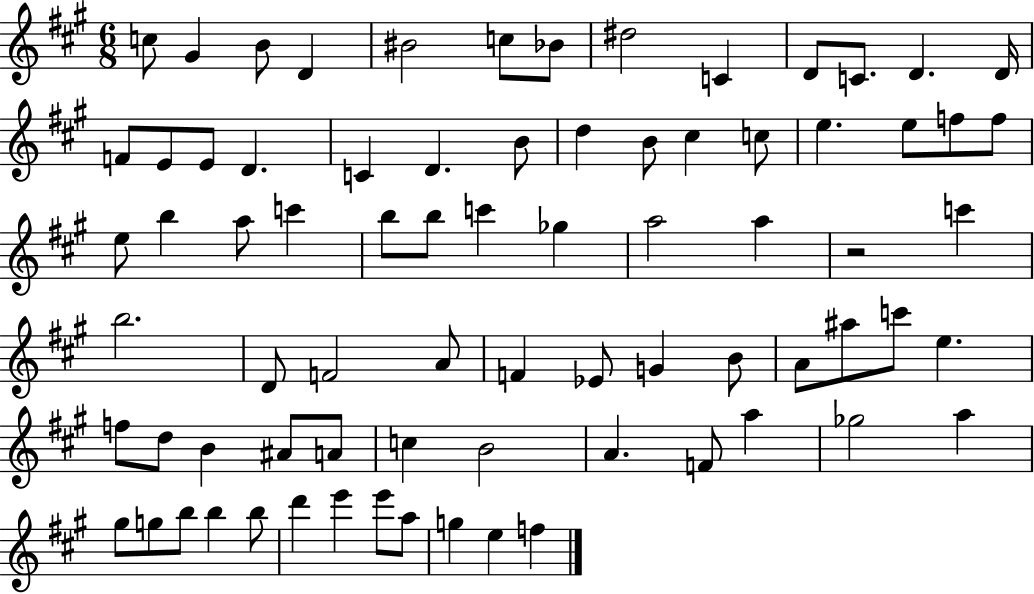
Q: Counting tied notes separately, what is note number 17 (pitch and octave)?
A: D4